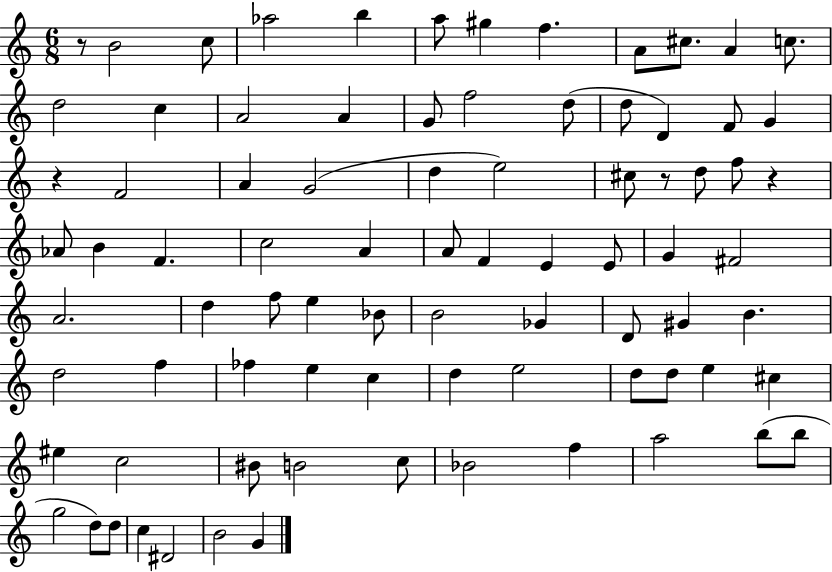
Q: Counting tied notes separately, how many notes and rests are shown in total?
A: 83